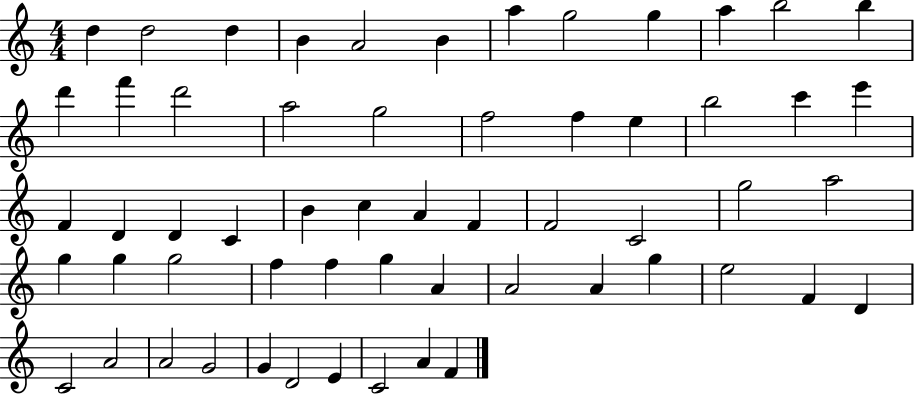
{
  \clef treble
  \numericTimeSignature
  \time 4/4
  \key c \major
  d''4 d''2 d''4 | b'4 a'2 b'4 | a''4 g''2 g''4 | a''4 b''2 b''4 | \break d'''4 f'''4 d'''2 | a''2 g''2 | f''2 f''4 e''4 | b''2 c'''4 e'''4 | \break f'4 d'4 d'4 c'4 | b'4 c''4 a'4 f'4 | f'2 c'2 | g''2 a''2 | \break g''4 g''4 g''2 | f''4 f''4 g''4 a'4 | a'2 a'4 g''4 | e''2 f'4 d'4 | \break c'2 a'2 | a'2 g'2 | g'4 d'2 e'4 | c'2 a'4 f'4 | \break \bar "|."
}